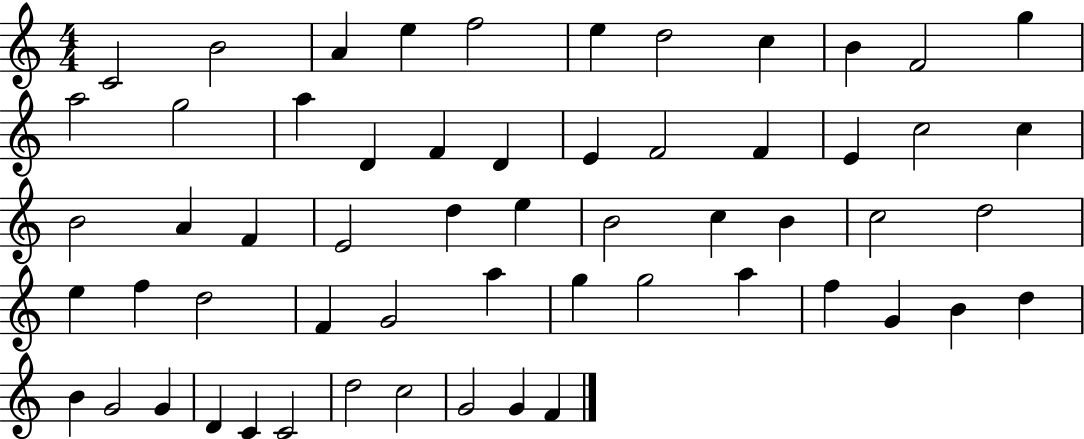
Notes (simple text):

C4/h B4/h A4/q E5/q F5/h E5/q D5/h C5/q B4/q F4/h G5/q A5/h G5/h A5/q D4/q F4/q D4/q E4/q F4/h F4/q E4/q C5/h C5/q B4/h A4/q F4/q E4/h D5/q E5/q B4/h C5/q B4/q C5/h D5/h E5/q F5/q D5/h F4/q G4/h A5/q G5/q G5/h A5/q F5/q G4/q B4/q D5/q B4/q G4/h G4/q D4/q C4/q C4/h D5/h C5/h G4/h G4/q F4/q